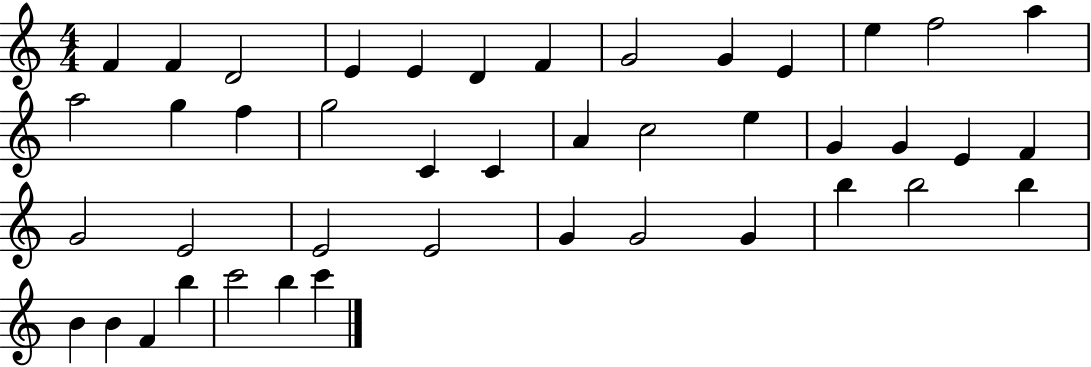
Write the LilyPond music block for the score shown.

{
  \clef treble
  \numericTimeSignature
  \time 4/4
  \key c \major
  f'4 f'4 d'2 | e'4 e'4 d'4 f'4 | g'2 g'4 e'4 | e''4 f''2 a''4 | \break a''2 g''4 f''4 | g''2 c'4 c'4 | a'4 c''2 e''4 | g'4 g'4 e'4 f'4 | \break g'2 e'2 | e'2 e'2 | g'4 g'2 g'4 | b''4 b''2 b''4 | \break b'4 b'4 f'4 b''4 | c'''2 b''4 c'''4 | \bar "|."
}